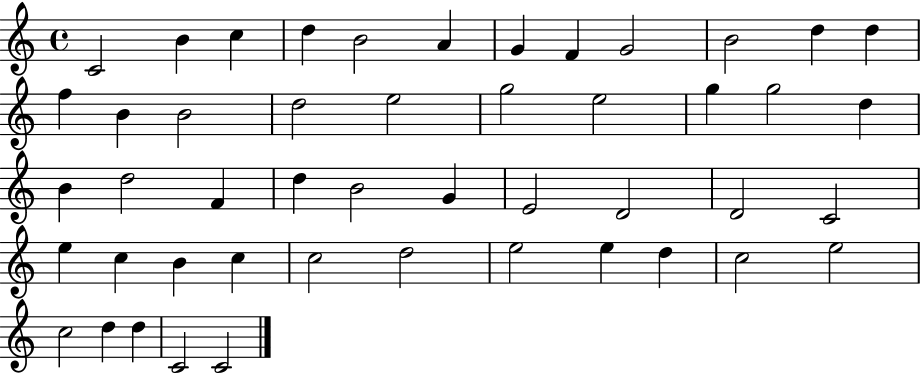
C4/h B4/q C5/q D5/q B4/h A4/q G4/q F4/q G4/h B4/h D5/q D5/q F5/q B4/q B4/h D5/h E5/h G5/h E5/h G5/q G5/h D5/q B4/q D5/h F4/q D5/q B4/h G4/q E4/h D4/h D4/h C4/h E5/q C5/q B4/q C5/q C5/h D5/h E5/h E5/q D5/q C5/h E5/h C5/h D5/q D5/q C4/h C4/h